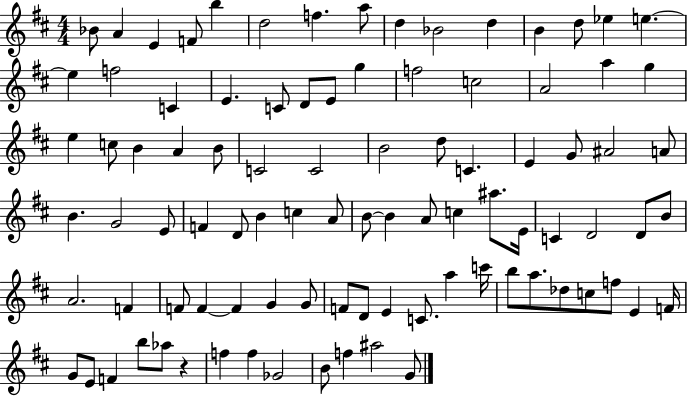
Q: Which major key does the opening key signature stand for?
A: D major